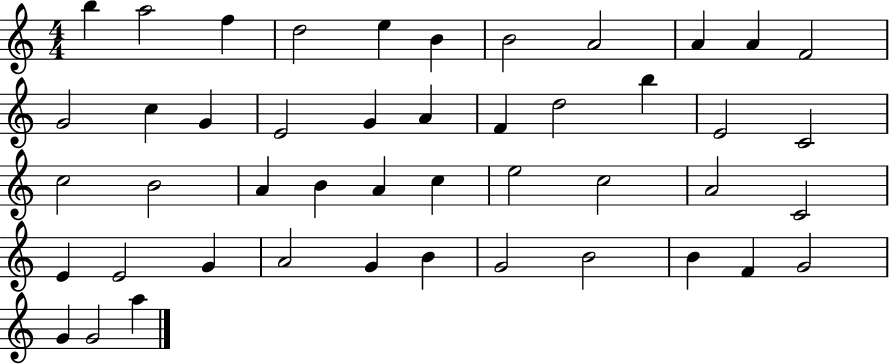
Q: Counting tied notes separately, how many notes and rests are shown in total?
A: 46